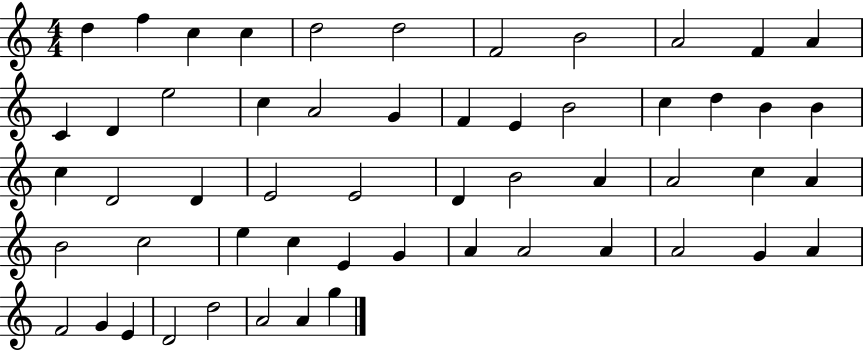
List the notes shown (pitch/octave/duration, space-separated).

D5/q F5/q C5/q C5/q D5/h D5/h F4/h B4/h A4/h F4/q A4/q C4/q D4/q E5/h C5/q A4/h G4/q F4/q E4/q B4/h C5/q D5/q B4/q B4/q C5/q D4/h D4/q E4/h E4/h D4/q B4/h A4/q A4/h C5/q A4/q B4/h C5/h E5/q C5/q E4/q G4/q A4/q A4/h A4/q A4/h G4/q A4/q F4/h G4/q E4/q D4/h D5/h A4/h A4/q G5/q